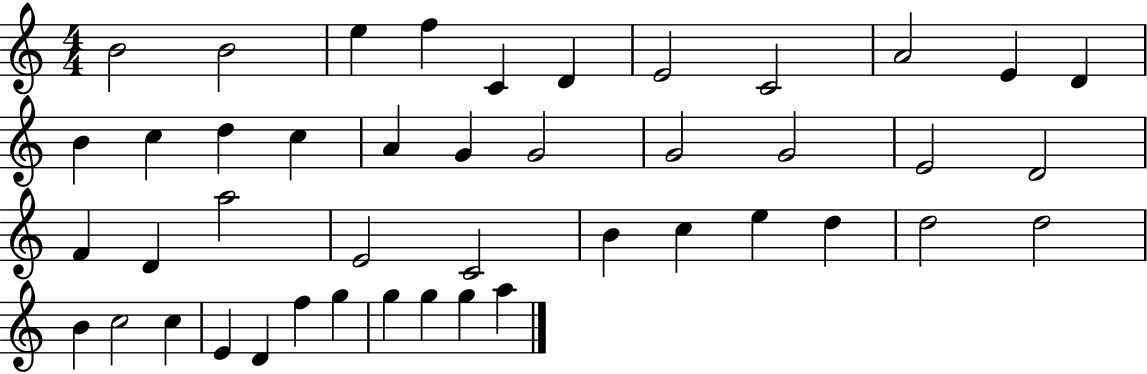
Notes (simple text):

B4/h B4/h E5/q F5/q C4/q D4/q E4/h C4/h A4/h E4/q D4/q B4/q C5/q D5/q C5/q A4/q G4/q G4/h G4/h G4/h E4/h D4/h F4/q D4/q A5/h E4/h C4/h B4/q C5/q E5/q D5/q D5/h D5/h B4/q C5/h C5/q E4/q D4/q F5/q G5/q G5/q G5/q G5/q A5/q